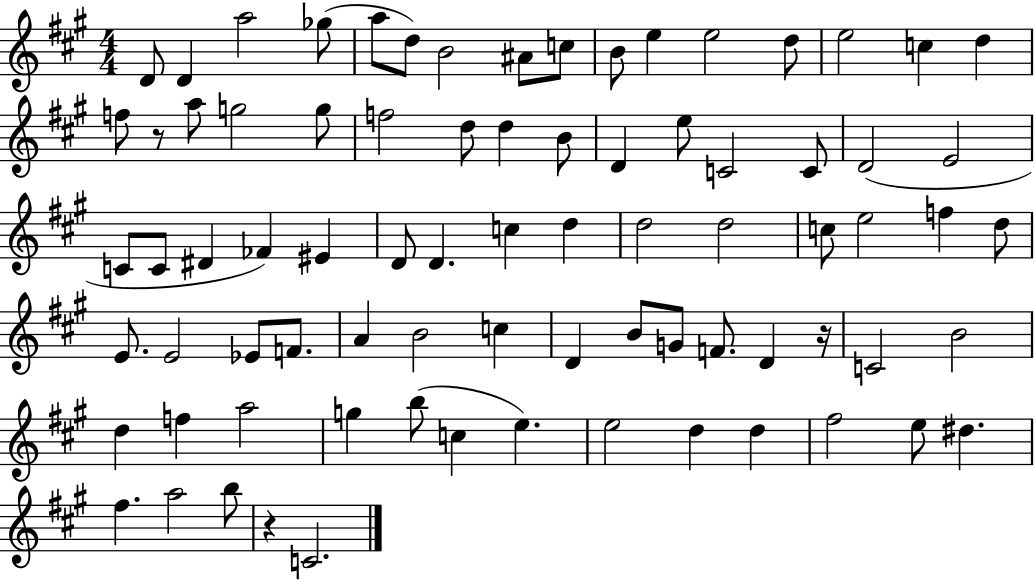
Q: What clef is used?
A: treble